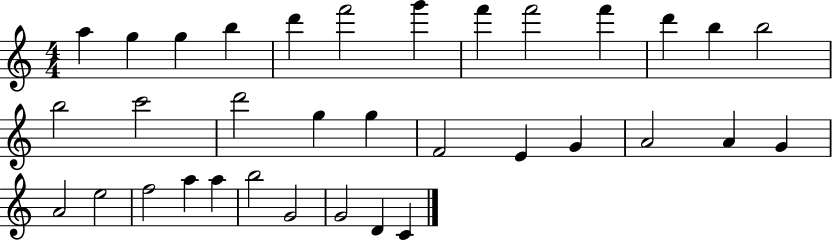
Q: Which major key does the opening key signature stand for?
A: C major